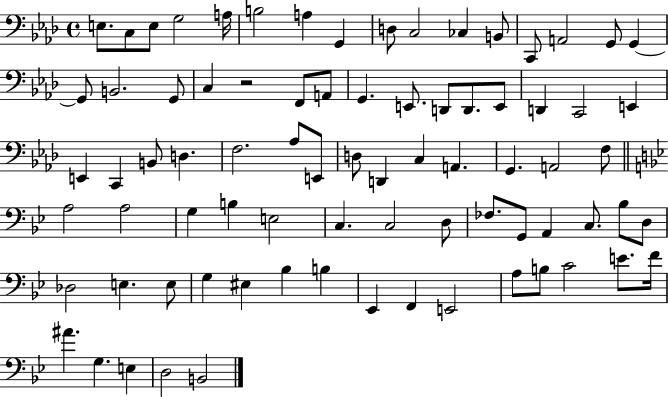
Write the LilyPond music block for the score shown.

{
  \clef bass
  \time 4/4
  \defaultTimeSignature
  \key aes \major
  e8. c8 e8 g2 a16 | b2 a4 g,4 | d8 c2 ces4 b,8 | c,8 a,2 g,8 g,4~ | \break g,8 b,2. g,8 | c4 r2 f,8 a,8 | g,4. e,8. d,8 d,8. e,8 | d,4 c,2 e,4 | \break e,4 c,4 b,8 d4. | f2. aes8 e,8 | d8 d,4 c4 a,4. | g,4. a,2 f8 | \break \bar "||" \break \key bes \major a2 a2 | g4 b4 e2 | c4. c2 d8 | fes8. g,8 a,4 c8. bes8 d8 | \break des2 e4. e8 | g4 eis4 bes4 b4 | ees,4 f,4 e,2 | a8 b8 c'2 e'8. f'16 | \break ais'4. g4. e4 | d2 b,2 | \bar "|."
}